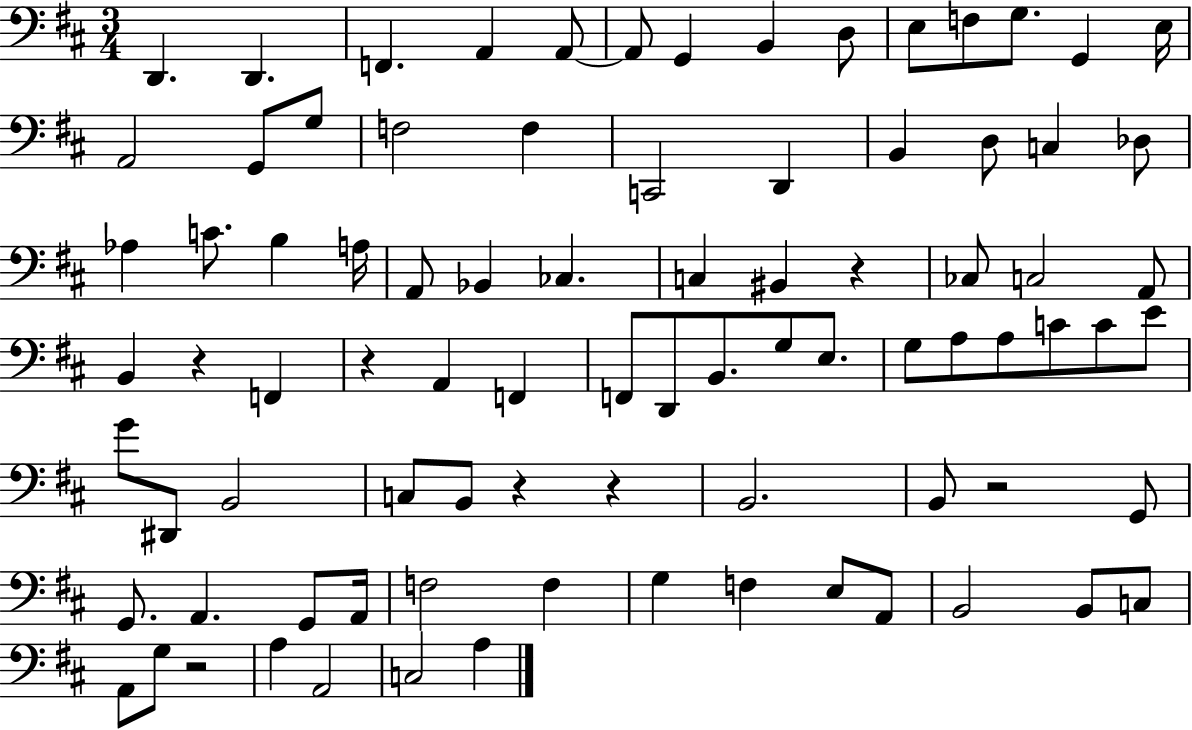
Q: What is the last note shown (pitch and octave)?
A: A3